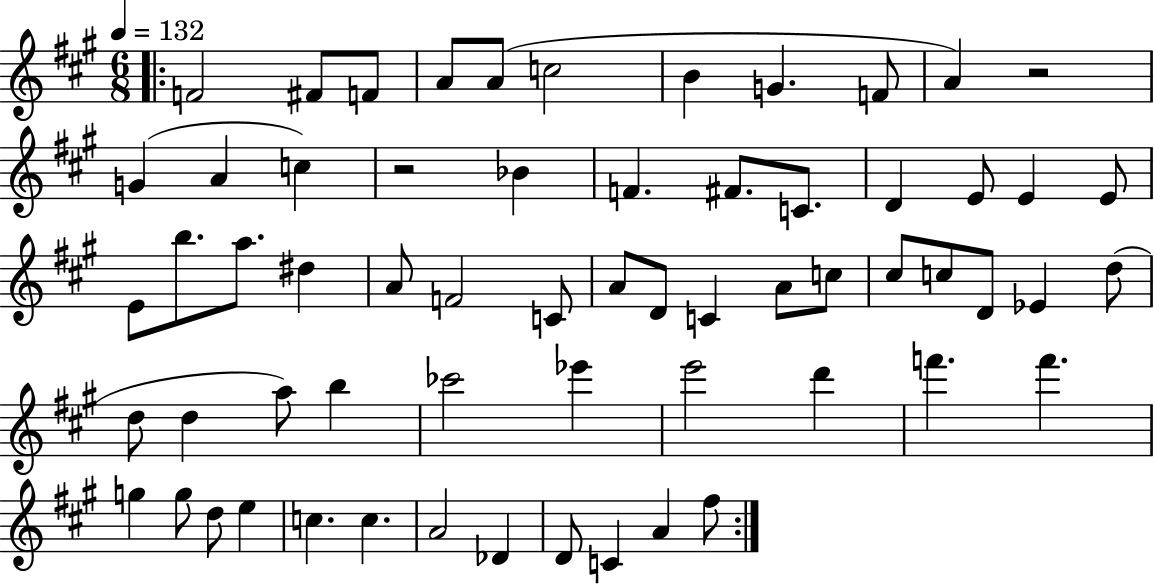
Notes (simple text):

F4/h F#4/e F4/e A4/e A4/e C5/h B4/q G4/q. F4/e A4/q R/h G4/q A4/q C5/q R/h Bb4/q F4/q. F#4/e. C4/e. D4/q E4/e E4/q E4/e E4/e B5/e. A5/e. D#5/q A4/e F4/h C4/e A4/e D4/e C4/q A4/e C5/e C#5/e C5/e D4/e Eb4/q D5/e D5/e D5/q A5/e B5/q Cb6/h Eb6/q E6/h D6/q F6/q. F6/q. G5/q G5/e D5/e E5/q C5/q. C5/q. A4/h Db4/q D4/e C4/q A4/q F#5/e